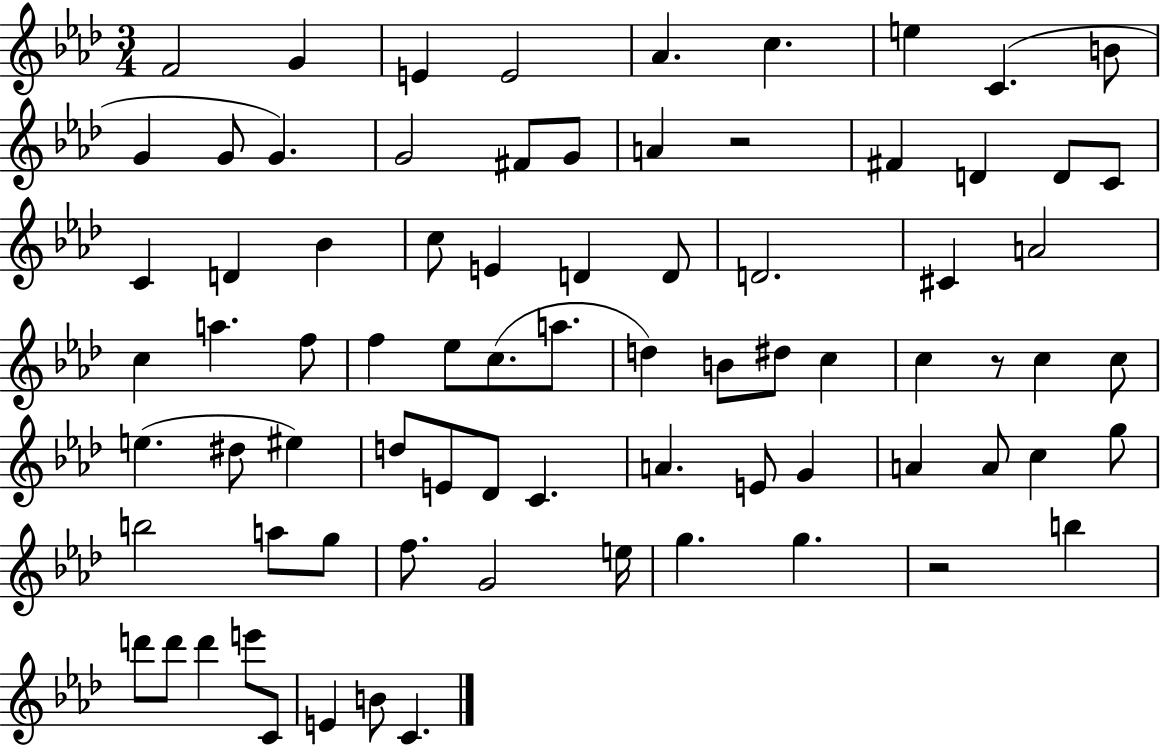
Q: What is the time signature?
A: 3/4